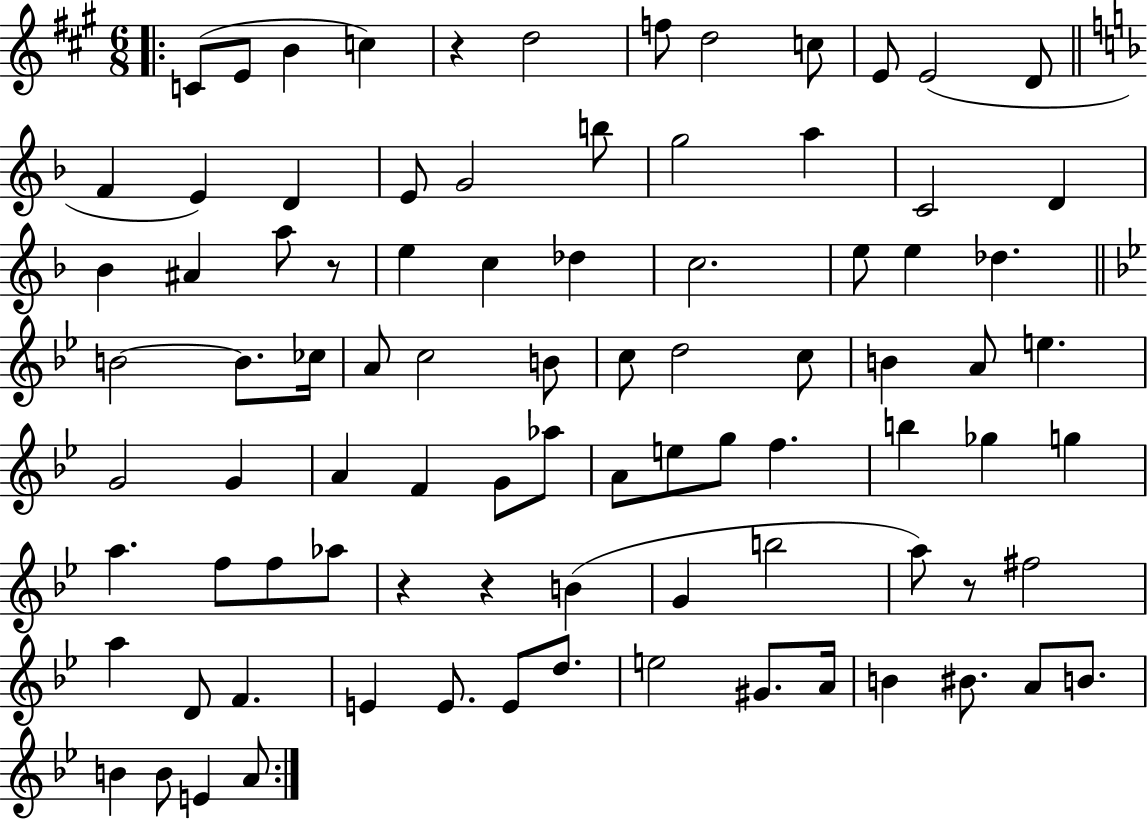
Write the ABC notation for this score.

X:1
T:
M:6/8
L:1/8
K:A
|: (=C E B2 =c2) | z2 d4 | =f d4 =c | E (E4 D ||
K:F
F2 E2) D2 | E G4 =b | g4 a2 | C4 D2 |
B2 ^A2 =a z | e2 c2 _d2 | c6 | e e2 _d3 ||
K:Bb
=B4- =B3/2 _c/2 | A c4 =B | c d4 c | =B2 A =e3 |
G4 G2 | A2 F2 G _a | A =e g f3 | =b2 _g2 =g2 |
a3 f f _a | z2 z2 (=B2 | G2 =b4 | a) z ^f4 |
a2 D F3 | =E2 =E3/2 =E d3/2 | =e4 ^G3/2 A/2 | =B2 ^B3/2 A =B3/2 |
=B2 =B =E2 A :|